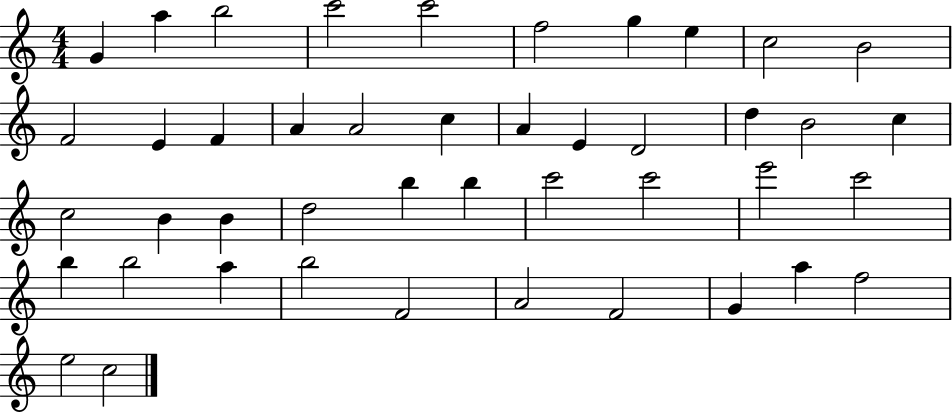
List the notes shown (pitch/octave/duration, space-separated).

G4/q A5/q B5/h C6/h C6/h F5/h G5/q E5/q C5/h B4/h F4/h E4/q F4/q A4/q A4/h C5/q A4/q E4/q D4/h D5/q B4/h C5/q C5/h B4/q B4/q D5/h B5/q B5/q C6/h C6/h E6/h C6/h B5/q B5/h A5/q B5/h F4/h A4/h F4/h G4/q A5/q F5/h E5/h C5/h